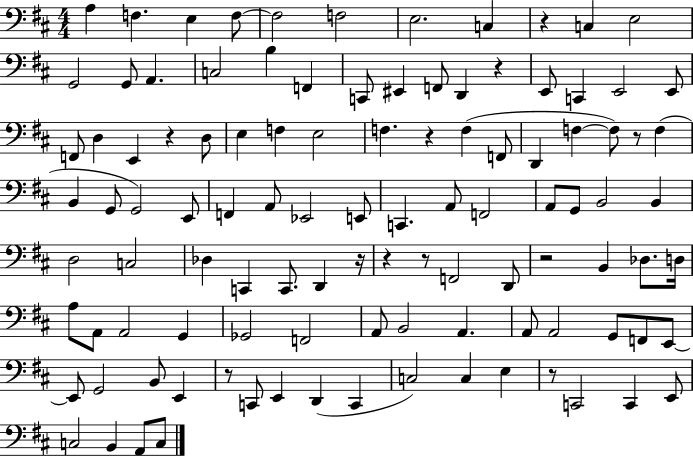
A3/q F3/q. E3/q F3/e F3/h F3/h E3/h. C3/q R/q C3/q E3/h G2/h G2/e A2/q. C3/h B3/q F2/q C2/e E#2/q F2/e D2/q R/q E2/e C2/q E2/h E2/e F2/e D3/q E2/q R/q D3/e E3/q F3/q E3/h F3/q. R/q F3/q F2/e D2/q F3/q F3/e R/e F3/q B2/q G2/e G2/h E2/e F2/q A2/e Eb2/h E2/e C2/q. A2/e F2/h A2/e G2/e B2/h B2/q D3/h C3/h Db3/q C2/q C2/e. D2/q R/s R/q R/e F2/h D2/e R/h B2/q Db3/e. D3/s A3/e A2/e A2/h G2/q Gb2/h F2/h A2/e B2/h A2/q. A2/e A2/h G2/e F2/e E2/e E2/e G2/h B2/e E2/q R/e C2/e E2/q D2/q C2/q C3/h C3/q E3/q R/e C2/h C2/q E2/e C3/h B2/q A2/e C3/e